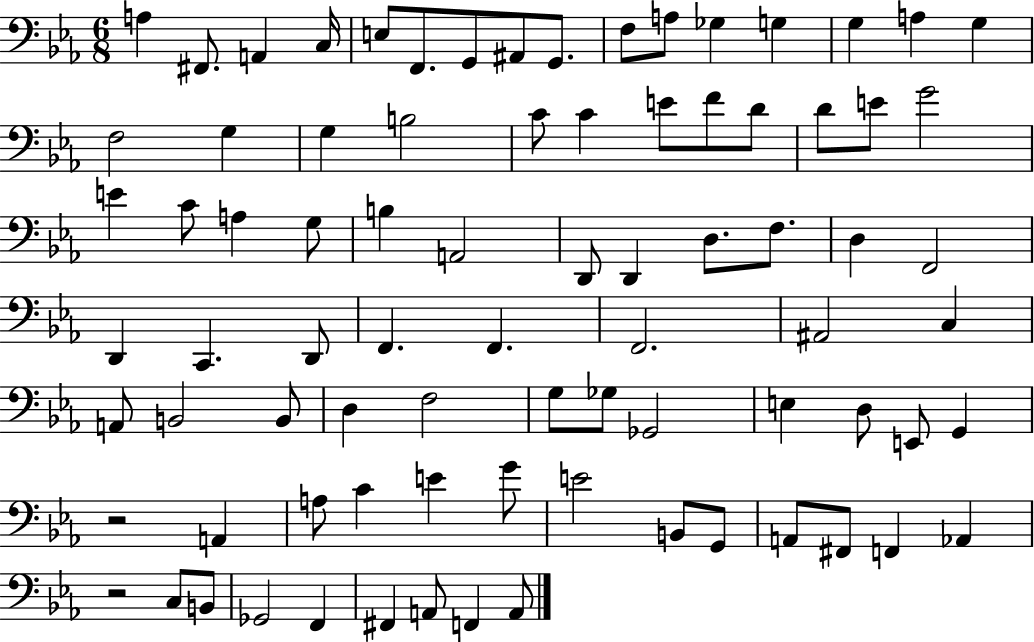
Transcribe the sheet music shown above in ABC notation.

X:1
T:
M:6/8
L:1/8
K:Eb clef=bass
=A,2 ^F,,3/2 =A,,2 C,/2 | =E, F,,3/2 G,, ^A,, G,,3/2 | F, =A, _G,2 =G,2 | G,2 =A,2 G,2 |
F,4 G,2 | G,2 =B,4 | C C2 =E F D | D =E G4 |
=E2 C =A,2 G, | =B,2 =A,,4 | D,, D,,2 D,3/2 F,3/2 | D,2 F,,4 |
D,,2 C,,3 D,, | F,,3 F,,3 | F,,6 | ^A,,4 C,2 |
=A,, =B,,4 =B,, | D,2 F,4 | G, _G, _G,,4 | =E,2 D, =E,, G,,2 |
z4 =A,,2 | =A, C2 =E2 G | =E4 =B,, G,, | =A,, ^F,, =F,,2 _A,,2 |
z4 C, =B,, | _G,,4 F,,2 | ^F,,2 =A,, =F,,2 =A,, |]